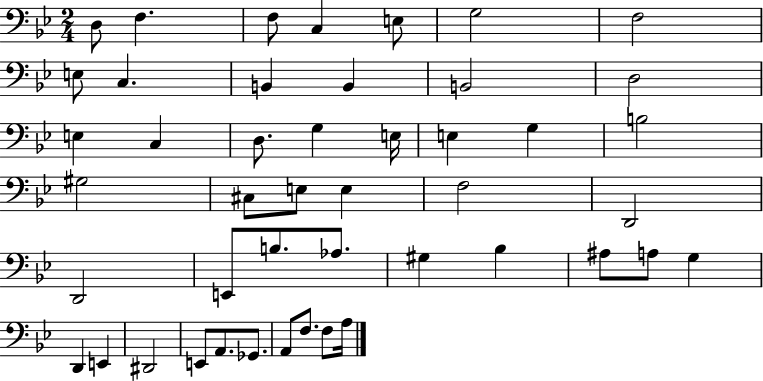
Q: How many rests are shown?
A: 0